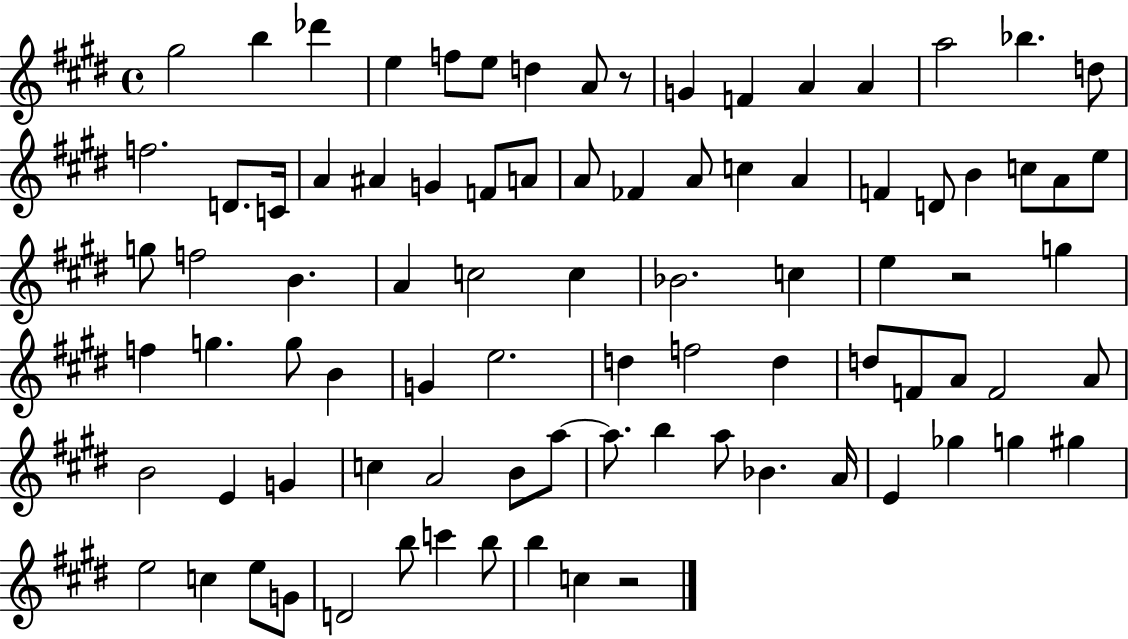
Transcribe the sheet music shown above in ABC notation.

X:1
T:
M:C
L:1/8
K:E
g4 b2 _d'2 | e2 =f e =d2 A z | =G2 =F2 A2 A2 | a4 _b3 =d |
=f6 =D3/2 =C/2 | A2 ^A2 =G2 =F =A | A _F2 A =c2 A2 | =F2 =D B2 =c A e |
=g =f4 B3 | A2 =c4 =c2 | _B6 =c2 | e2 z4 =g2 |
=f2 =g3 =g B2 | =G2 e6 | =d2 =f4 =d2 | =d =F A =F4 A |
B4 E2 =G2 | =c2 A4 B a- | a3/2 b2 a _B3 A/2 | E2 _g2 =g2 ^g2 |
e4 =c2 e =G | =D4 b =c'2 b | b2 =c2 z4 |]